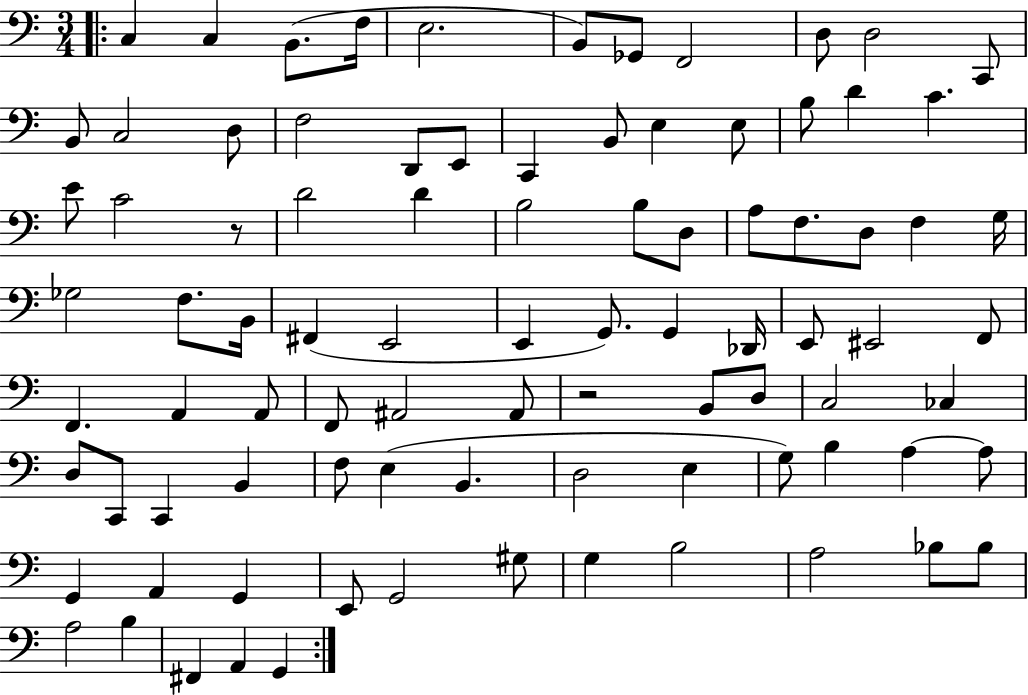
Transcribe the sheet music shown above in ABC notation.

X:1
T:
M:3/4
L:1/8
K:C clef=bass
|: C,2 C,2 (B,,3/2 F,/2 | E,6 | B,,) _G,, F,,4 | D, D,4 C,, |
B,, C,4 D, | F,4 D,, E,, | C,,2 B,, E,2 E, | B, D2 C3 |
E C4 z | D4 D2 | B,4 B, D, | A, F,3/2 D, F,2 G,/2 |
_G,4 F,3/2 B,,/2 | (^F,,2 E,,4 | E,,2 G,,3/2) G,,2 _D,,/2 | E,, ^E,,4 F,, |
F,,3 A,,2 A,, | F,, ^A,,4 ^A,, | z4 B,, D, | C,4 _C,2 |
D, C,, C,,2 B,,2 | F, (E,2 B,,3 | D,4 E,2 | G,) B,2 A,2- A, |
G,,2 A,,2 G,,2 | E,, G,,4 ^G, | G,2 B,4 | A,4 _B, _B, |
A,4 B,2 | ^F,,2 A,,2 G,,2 :|